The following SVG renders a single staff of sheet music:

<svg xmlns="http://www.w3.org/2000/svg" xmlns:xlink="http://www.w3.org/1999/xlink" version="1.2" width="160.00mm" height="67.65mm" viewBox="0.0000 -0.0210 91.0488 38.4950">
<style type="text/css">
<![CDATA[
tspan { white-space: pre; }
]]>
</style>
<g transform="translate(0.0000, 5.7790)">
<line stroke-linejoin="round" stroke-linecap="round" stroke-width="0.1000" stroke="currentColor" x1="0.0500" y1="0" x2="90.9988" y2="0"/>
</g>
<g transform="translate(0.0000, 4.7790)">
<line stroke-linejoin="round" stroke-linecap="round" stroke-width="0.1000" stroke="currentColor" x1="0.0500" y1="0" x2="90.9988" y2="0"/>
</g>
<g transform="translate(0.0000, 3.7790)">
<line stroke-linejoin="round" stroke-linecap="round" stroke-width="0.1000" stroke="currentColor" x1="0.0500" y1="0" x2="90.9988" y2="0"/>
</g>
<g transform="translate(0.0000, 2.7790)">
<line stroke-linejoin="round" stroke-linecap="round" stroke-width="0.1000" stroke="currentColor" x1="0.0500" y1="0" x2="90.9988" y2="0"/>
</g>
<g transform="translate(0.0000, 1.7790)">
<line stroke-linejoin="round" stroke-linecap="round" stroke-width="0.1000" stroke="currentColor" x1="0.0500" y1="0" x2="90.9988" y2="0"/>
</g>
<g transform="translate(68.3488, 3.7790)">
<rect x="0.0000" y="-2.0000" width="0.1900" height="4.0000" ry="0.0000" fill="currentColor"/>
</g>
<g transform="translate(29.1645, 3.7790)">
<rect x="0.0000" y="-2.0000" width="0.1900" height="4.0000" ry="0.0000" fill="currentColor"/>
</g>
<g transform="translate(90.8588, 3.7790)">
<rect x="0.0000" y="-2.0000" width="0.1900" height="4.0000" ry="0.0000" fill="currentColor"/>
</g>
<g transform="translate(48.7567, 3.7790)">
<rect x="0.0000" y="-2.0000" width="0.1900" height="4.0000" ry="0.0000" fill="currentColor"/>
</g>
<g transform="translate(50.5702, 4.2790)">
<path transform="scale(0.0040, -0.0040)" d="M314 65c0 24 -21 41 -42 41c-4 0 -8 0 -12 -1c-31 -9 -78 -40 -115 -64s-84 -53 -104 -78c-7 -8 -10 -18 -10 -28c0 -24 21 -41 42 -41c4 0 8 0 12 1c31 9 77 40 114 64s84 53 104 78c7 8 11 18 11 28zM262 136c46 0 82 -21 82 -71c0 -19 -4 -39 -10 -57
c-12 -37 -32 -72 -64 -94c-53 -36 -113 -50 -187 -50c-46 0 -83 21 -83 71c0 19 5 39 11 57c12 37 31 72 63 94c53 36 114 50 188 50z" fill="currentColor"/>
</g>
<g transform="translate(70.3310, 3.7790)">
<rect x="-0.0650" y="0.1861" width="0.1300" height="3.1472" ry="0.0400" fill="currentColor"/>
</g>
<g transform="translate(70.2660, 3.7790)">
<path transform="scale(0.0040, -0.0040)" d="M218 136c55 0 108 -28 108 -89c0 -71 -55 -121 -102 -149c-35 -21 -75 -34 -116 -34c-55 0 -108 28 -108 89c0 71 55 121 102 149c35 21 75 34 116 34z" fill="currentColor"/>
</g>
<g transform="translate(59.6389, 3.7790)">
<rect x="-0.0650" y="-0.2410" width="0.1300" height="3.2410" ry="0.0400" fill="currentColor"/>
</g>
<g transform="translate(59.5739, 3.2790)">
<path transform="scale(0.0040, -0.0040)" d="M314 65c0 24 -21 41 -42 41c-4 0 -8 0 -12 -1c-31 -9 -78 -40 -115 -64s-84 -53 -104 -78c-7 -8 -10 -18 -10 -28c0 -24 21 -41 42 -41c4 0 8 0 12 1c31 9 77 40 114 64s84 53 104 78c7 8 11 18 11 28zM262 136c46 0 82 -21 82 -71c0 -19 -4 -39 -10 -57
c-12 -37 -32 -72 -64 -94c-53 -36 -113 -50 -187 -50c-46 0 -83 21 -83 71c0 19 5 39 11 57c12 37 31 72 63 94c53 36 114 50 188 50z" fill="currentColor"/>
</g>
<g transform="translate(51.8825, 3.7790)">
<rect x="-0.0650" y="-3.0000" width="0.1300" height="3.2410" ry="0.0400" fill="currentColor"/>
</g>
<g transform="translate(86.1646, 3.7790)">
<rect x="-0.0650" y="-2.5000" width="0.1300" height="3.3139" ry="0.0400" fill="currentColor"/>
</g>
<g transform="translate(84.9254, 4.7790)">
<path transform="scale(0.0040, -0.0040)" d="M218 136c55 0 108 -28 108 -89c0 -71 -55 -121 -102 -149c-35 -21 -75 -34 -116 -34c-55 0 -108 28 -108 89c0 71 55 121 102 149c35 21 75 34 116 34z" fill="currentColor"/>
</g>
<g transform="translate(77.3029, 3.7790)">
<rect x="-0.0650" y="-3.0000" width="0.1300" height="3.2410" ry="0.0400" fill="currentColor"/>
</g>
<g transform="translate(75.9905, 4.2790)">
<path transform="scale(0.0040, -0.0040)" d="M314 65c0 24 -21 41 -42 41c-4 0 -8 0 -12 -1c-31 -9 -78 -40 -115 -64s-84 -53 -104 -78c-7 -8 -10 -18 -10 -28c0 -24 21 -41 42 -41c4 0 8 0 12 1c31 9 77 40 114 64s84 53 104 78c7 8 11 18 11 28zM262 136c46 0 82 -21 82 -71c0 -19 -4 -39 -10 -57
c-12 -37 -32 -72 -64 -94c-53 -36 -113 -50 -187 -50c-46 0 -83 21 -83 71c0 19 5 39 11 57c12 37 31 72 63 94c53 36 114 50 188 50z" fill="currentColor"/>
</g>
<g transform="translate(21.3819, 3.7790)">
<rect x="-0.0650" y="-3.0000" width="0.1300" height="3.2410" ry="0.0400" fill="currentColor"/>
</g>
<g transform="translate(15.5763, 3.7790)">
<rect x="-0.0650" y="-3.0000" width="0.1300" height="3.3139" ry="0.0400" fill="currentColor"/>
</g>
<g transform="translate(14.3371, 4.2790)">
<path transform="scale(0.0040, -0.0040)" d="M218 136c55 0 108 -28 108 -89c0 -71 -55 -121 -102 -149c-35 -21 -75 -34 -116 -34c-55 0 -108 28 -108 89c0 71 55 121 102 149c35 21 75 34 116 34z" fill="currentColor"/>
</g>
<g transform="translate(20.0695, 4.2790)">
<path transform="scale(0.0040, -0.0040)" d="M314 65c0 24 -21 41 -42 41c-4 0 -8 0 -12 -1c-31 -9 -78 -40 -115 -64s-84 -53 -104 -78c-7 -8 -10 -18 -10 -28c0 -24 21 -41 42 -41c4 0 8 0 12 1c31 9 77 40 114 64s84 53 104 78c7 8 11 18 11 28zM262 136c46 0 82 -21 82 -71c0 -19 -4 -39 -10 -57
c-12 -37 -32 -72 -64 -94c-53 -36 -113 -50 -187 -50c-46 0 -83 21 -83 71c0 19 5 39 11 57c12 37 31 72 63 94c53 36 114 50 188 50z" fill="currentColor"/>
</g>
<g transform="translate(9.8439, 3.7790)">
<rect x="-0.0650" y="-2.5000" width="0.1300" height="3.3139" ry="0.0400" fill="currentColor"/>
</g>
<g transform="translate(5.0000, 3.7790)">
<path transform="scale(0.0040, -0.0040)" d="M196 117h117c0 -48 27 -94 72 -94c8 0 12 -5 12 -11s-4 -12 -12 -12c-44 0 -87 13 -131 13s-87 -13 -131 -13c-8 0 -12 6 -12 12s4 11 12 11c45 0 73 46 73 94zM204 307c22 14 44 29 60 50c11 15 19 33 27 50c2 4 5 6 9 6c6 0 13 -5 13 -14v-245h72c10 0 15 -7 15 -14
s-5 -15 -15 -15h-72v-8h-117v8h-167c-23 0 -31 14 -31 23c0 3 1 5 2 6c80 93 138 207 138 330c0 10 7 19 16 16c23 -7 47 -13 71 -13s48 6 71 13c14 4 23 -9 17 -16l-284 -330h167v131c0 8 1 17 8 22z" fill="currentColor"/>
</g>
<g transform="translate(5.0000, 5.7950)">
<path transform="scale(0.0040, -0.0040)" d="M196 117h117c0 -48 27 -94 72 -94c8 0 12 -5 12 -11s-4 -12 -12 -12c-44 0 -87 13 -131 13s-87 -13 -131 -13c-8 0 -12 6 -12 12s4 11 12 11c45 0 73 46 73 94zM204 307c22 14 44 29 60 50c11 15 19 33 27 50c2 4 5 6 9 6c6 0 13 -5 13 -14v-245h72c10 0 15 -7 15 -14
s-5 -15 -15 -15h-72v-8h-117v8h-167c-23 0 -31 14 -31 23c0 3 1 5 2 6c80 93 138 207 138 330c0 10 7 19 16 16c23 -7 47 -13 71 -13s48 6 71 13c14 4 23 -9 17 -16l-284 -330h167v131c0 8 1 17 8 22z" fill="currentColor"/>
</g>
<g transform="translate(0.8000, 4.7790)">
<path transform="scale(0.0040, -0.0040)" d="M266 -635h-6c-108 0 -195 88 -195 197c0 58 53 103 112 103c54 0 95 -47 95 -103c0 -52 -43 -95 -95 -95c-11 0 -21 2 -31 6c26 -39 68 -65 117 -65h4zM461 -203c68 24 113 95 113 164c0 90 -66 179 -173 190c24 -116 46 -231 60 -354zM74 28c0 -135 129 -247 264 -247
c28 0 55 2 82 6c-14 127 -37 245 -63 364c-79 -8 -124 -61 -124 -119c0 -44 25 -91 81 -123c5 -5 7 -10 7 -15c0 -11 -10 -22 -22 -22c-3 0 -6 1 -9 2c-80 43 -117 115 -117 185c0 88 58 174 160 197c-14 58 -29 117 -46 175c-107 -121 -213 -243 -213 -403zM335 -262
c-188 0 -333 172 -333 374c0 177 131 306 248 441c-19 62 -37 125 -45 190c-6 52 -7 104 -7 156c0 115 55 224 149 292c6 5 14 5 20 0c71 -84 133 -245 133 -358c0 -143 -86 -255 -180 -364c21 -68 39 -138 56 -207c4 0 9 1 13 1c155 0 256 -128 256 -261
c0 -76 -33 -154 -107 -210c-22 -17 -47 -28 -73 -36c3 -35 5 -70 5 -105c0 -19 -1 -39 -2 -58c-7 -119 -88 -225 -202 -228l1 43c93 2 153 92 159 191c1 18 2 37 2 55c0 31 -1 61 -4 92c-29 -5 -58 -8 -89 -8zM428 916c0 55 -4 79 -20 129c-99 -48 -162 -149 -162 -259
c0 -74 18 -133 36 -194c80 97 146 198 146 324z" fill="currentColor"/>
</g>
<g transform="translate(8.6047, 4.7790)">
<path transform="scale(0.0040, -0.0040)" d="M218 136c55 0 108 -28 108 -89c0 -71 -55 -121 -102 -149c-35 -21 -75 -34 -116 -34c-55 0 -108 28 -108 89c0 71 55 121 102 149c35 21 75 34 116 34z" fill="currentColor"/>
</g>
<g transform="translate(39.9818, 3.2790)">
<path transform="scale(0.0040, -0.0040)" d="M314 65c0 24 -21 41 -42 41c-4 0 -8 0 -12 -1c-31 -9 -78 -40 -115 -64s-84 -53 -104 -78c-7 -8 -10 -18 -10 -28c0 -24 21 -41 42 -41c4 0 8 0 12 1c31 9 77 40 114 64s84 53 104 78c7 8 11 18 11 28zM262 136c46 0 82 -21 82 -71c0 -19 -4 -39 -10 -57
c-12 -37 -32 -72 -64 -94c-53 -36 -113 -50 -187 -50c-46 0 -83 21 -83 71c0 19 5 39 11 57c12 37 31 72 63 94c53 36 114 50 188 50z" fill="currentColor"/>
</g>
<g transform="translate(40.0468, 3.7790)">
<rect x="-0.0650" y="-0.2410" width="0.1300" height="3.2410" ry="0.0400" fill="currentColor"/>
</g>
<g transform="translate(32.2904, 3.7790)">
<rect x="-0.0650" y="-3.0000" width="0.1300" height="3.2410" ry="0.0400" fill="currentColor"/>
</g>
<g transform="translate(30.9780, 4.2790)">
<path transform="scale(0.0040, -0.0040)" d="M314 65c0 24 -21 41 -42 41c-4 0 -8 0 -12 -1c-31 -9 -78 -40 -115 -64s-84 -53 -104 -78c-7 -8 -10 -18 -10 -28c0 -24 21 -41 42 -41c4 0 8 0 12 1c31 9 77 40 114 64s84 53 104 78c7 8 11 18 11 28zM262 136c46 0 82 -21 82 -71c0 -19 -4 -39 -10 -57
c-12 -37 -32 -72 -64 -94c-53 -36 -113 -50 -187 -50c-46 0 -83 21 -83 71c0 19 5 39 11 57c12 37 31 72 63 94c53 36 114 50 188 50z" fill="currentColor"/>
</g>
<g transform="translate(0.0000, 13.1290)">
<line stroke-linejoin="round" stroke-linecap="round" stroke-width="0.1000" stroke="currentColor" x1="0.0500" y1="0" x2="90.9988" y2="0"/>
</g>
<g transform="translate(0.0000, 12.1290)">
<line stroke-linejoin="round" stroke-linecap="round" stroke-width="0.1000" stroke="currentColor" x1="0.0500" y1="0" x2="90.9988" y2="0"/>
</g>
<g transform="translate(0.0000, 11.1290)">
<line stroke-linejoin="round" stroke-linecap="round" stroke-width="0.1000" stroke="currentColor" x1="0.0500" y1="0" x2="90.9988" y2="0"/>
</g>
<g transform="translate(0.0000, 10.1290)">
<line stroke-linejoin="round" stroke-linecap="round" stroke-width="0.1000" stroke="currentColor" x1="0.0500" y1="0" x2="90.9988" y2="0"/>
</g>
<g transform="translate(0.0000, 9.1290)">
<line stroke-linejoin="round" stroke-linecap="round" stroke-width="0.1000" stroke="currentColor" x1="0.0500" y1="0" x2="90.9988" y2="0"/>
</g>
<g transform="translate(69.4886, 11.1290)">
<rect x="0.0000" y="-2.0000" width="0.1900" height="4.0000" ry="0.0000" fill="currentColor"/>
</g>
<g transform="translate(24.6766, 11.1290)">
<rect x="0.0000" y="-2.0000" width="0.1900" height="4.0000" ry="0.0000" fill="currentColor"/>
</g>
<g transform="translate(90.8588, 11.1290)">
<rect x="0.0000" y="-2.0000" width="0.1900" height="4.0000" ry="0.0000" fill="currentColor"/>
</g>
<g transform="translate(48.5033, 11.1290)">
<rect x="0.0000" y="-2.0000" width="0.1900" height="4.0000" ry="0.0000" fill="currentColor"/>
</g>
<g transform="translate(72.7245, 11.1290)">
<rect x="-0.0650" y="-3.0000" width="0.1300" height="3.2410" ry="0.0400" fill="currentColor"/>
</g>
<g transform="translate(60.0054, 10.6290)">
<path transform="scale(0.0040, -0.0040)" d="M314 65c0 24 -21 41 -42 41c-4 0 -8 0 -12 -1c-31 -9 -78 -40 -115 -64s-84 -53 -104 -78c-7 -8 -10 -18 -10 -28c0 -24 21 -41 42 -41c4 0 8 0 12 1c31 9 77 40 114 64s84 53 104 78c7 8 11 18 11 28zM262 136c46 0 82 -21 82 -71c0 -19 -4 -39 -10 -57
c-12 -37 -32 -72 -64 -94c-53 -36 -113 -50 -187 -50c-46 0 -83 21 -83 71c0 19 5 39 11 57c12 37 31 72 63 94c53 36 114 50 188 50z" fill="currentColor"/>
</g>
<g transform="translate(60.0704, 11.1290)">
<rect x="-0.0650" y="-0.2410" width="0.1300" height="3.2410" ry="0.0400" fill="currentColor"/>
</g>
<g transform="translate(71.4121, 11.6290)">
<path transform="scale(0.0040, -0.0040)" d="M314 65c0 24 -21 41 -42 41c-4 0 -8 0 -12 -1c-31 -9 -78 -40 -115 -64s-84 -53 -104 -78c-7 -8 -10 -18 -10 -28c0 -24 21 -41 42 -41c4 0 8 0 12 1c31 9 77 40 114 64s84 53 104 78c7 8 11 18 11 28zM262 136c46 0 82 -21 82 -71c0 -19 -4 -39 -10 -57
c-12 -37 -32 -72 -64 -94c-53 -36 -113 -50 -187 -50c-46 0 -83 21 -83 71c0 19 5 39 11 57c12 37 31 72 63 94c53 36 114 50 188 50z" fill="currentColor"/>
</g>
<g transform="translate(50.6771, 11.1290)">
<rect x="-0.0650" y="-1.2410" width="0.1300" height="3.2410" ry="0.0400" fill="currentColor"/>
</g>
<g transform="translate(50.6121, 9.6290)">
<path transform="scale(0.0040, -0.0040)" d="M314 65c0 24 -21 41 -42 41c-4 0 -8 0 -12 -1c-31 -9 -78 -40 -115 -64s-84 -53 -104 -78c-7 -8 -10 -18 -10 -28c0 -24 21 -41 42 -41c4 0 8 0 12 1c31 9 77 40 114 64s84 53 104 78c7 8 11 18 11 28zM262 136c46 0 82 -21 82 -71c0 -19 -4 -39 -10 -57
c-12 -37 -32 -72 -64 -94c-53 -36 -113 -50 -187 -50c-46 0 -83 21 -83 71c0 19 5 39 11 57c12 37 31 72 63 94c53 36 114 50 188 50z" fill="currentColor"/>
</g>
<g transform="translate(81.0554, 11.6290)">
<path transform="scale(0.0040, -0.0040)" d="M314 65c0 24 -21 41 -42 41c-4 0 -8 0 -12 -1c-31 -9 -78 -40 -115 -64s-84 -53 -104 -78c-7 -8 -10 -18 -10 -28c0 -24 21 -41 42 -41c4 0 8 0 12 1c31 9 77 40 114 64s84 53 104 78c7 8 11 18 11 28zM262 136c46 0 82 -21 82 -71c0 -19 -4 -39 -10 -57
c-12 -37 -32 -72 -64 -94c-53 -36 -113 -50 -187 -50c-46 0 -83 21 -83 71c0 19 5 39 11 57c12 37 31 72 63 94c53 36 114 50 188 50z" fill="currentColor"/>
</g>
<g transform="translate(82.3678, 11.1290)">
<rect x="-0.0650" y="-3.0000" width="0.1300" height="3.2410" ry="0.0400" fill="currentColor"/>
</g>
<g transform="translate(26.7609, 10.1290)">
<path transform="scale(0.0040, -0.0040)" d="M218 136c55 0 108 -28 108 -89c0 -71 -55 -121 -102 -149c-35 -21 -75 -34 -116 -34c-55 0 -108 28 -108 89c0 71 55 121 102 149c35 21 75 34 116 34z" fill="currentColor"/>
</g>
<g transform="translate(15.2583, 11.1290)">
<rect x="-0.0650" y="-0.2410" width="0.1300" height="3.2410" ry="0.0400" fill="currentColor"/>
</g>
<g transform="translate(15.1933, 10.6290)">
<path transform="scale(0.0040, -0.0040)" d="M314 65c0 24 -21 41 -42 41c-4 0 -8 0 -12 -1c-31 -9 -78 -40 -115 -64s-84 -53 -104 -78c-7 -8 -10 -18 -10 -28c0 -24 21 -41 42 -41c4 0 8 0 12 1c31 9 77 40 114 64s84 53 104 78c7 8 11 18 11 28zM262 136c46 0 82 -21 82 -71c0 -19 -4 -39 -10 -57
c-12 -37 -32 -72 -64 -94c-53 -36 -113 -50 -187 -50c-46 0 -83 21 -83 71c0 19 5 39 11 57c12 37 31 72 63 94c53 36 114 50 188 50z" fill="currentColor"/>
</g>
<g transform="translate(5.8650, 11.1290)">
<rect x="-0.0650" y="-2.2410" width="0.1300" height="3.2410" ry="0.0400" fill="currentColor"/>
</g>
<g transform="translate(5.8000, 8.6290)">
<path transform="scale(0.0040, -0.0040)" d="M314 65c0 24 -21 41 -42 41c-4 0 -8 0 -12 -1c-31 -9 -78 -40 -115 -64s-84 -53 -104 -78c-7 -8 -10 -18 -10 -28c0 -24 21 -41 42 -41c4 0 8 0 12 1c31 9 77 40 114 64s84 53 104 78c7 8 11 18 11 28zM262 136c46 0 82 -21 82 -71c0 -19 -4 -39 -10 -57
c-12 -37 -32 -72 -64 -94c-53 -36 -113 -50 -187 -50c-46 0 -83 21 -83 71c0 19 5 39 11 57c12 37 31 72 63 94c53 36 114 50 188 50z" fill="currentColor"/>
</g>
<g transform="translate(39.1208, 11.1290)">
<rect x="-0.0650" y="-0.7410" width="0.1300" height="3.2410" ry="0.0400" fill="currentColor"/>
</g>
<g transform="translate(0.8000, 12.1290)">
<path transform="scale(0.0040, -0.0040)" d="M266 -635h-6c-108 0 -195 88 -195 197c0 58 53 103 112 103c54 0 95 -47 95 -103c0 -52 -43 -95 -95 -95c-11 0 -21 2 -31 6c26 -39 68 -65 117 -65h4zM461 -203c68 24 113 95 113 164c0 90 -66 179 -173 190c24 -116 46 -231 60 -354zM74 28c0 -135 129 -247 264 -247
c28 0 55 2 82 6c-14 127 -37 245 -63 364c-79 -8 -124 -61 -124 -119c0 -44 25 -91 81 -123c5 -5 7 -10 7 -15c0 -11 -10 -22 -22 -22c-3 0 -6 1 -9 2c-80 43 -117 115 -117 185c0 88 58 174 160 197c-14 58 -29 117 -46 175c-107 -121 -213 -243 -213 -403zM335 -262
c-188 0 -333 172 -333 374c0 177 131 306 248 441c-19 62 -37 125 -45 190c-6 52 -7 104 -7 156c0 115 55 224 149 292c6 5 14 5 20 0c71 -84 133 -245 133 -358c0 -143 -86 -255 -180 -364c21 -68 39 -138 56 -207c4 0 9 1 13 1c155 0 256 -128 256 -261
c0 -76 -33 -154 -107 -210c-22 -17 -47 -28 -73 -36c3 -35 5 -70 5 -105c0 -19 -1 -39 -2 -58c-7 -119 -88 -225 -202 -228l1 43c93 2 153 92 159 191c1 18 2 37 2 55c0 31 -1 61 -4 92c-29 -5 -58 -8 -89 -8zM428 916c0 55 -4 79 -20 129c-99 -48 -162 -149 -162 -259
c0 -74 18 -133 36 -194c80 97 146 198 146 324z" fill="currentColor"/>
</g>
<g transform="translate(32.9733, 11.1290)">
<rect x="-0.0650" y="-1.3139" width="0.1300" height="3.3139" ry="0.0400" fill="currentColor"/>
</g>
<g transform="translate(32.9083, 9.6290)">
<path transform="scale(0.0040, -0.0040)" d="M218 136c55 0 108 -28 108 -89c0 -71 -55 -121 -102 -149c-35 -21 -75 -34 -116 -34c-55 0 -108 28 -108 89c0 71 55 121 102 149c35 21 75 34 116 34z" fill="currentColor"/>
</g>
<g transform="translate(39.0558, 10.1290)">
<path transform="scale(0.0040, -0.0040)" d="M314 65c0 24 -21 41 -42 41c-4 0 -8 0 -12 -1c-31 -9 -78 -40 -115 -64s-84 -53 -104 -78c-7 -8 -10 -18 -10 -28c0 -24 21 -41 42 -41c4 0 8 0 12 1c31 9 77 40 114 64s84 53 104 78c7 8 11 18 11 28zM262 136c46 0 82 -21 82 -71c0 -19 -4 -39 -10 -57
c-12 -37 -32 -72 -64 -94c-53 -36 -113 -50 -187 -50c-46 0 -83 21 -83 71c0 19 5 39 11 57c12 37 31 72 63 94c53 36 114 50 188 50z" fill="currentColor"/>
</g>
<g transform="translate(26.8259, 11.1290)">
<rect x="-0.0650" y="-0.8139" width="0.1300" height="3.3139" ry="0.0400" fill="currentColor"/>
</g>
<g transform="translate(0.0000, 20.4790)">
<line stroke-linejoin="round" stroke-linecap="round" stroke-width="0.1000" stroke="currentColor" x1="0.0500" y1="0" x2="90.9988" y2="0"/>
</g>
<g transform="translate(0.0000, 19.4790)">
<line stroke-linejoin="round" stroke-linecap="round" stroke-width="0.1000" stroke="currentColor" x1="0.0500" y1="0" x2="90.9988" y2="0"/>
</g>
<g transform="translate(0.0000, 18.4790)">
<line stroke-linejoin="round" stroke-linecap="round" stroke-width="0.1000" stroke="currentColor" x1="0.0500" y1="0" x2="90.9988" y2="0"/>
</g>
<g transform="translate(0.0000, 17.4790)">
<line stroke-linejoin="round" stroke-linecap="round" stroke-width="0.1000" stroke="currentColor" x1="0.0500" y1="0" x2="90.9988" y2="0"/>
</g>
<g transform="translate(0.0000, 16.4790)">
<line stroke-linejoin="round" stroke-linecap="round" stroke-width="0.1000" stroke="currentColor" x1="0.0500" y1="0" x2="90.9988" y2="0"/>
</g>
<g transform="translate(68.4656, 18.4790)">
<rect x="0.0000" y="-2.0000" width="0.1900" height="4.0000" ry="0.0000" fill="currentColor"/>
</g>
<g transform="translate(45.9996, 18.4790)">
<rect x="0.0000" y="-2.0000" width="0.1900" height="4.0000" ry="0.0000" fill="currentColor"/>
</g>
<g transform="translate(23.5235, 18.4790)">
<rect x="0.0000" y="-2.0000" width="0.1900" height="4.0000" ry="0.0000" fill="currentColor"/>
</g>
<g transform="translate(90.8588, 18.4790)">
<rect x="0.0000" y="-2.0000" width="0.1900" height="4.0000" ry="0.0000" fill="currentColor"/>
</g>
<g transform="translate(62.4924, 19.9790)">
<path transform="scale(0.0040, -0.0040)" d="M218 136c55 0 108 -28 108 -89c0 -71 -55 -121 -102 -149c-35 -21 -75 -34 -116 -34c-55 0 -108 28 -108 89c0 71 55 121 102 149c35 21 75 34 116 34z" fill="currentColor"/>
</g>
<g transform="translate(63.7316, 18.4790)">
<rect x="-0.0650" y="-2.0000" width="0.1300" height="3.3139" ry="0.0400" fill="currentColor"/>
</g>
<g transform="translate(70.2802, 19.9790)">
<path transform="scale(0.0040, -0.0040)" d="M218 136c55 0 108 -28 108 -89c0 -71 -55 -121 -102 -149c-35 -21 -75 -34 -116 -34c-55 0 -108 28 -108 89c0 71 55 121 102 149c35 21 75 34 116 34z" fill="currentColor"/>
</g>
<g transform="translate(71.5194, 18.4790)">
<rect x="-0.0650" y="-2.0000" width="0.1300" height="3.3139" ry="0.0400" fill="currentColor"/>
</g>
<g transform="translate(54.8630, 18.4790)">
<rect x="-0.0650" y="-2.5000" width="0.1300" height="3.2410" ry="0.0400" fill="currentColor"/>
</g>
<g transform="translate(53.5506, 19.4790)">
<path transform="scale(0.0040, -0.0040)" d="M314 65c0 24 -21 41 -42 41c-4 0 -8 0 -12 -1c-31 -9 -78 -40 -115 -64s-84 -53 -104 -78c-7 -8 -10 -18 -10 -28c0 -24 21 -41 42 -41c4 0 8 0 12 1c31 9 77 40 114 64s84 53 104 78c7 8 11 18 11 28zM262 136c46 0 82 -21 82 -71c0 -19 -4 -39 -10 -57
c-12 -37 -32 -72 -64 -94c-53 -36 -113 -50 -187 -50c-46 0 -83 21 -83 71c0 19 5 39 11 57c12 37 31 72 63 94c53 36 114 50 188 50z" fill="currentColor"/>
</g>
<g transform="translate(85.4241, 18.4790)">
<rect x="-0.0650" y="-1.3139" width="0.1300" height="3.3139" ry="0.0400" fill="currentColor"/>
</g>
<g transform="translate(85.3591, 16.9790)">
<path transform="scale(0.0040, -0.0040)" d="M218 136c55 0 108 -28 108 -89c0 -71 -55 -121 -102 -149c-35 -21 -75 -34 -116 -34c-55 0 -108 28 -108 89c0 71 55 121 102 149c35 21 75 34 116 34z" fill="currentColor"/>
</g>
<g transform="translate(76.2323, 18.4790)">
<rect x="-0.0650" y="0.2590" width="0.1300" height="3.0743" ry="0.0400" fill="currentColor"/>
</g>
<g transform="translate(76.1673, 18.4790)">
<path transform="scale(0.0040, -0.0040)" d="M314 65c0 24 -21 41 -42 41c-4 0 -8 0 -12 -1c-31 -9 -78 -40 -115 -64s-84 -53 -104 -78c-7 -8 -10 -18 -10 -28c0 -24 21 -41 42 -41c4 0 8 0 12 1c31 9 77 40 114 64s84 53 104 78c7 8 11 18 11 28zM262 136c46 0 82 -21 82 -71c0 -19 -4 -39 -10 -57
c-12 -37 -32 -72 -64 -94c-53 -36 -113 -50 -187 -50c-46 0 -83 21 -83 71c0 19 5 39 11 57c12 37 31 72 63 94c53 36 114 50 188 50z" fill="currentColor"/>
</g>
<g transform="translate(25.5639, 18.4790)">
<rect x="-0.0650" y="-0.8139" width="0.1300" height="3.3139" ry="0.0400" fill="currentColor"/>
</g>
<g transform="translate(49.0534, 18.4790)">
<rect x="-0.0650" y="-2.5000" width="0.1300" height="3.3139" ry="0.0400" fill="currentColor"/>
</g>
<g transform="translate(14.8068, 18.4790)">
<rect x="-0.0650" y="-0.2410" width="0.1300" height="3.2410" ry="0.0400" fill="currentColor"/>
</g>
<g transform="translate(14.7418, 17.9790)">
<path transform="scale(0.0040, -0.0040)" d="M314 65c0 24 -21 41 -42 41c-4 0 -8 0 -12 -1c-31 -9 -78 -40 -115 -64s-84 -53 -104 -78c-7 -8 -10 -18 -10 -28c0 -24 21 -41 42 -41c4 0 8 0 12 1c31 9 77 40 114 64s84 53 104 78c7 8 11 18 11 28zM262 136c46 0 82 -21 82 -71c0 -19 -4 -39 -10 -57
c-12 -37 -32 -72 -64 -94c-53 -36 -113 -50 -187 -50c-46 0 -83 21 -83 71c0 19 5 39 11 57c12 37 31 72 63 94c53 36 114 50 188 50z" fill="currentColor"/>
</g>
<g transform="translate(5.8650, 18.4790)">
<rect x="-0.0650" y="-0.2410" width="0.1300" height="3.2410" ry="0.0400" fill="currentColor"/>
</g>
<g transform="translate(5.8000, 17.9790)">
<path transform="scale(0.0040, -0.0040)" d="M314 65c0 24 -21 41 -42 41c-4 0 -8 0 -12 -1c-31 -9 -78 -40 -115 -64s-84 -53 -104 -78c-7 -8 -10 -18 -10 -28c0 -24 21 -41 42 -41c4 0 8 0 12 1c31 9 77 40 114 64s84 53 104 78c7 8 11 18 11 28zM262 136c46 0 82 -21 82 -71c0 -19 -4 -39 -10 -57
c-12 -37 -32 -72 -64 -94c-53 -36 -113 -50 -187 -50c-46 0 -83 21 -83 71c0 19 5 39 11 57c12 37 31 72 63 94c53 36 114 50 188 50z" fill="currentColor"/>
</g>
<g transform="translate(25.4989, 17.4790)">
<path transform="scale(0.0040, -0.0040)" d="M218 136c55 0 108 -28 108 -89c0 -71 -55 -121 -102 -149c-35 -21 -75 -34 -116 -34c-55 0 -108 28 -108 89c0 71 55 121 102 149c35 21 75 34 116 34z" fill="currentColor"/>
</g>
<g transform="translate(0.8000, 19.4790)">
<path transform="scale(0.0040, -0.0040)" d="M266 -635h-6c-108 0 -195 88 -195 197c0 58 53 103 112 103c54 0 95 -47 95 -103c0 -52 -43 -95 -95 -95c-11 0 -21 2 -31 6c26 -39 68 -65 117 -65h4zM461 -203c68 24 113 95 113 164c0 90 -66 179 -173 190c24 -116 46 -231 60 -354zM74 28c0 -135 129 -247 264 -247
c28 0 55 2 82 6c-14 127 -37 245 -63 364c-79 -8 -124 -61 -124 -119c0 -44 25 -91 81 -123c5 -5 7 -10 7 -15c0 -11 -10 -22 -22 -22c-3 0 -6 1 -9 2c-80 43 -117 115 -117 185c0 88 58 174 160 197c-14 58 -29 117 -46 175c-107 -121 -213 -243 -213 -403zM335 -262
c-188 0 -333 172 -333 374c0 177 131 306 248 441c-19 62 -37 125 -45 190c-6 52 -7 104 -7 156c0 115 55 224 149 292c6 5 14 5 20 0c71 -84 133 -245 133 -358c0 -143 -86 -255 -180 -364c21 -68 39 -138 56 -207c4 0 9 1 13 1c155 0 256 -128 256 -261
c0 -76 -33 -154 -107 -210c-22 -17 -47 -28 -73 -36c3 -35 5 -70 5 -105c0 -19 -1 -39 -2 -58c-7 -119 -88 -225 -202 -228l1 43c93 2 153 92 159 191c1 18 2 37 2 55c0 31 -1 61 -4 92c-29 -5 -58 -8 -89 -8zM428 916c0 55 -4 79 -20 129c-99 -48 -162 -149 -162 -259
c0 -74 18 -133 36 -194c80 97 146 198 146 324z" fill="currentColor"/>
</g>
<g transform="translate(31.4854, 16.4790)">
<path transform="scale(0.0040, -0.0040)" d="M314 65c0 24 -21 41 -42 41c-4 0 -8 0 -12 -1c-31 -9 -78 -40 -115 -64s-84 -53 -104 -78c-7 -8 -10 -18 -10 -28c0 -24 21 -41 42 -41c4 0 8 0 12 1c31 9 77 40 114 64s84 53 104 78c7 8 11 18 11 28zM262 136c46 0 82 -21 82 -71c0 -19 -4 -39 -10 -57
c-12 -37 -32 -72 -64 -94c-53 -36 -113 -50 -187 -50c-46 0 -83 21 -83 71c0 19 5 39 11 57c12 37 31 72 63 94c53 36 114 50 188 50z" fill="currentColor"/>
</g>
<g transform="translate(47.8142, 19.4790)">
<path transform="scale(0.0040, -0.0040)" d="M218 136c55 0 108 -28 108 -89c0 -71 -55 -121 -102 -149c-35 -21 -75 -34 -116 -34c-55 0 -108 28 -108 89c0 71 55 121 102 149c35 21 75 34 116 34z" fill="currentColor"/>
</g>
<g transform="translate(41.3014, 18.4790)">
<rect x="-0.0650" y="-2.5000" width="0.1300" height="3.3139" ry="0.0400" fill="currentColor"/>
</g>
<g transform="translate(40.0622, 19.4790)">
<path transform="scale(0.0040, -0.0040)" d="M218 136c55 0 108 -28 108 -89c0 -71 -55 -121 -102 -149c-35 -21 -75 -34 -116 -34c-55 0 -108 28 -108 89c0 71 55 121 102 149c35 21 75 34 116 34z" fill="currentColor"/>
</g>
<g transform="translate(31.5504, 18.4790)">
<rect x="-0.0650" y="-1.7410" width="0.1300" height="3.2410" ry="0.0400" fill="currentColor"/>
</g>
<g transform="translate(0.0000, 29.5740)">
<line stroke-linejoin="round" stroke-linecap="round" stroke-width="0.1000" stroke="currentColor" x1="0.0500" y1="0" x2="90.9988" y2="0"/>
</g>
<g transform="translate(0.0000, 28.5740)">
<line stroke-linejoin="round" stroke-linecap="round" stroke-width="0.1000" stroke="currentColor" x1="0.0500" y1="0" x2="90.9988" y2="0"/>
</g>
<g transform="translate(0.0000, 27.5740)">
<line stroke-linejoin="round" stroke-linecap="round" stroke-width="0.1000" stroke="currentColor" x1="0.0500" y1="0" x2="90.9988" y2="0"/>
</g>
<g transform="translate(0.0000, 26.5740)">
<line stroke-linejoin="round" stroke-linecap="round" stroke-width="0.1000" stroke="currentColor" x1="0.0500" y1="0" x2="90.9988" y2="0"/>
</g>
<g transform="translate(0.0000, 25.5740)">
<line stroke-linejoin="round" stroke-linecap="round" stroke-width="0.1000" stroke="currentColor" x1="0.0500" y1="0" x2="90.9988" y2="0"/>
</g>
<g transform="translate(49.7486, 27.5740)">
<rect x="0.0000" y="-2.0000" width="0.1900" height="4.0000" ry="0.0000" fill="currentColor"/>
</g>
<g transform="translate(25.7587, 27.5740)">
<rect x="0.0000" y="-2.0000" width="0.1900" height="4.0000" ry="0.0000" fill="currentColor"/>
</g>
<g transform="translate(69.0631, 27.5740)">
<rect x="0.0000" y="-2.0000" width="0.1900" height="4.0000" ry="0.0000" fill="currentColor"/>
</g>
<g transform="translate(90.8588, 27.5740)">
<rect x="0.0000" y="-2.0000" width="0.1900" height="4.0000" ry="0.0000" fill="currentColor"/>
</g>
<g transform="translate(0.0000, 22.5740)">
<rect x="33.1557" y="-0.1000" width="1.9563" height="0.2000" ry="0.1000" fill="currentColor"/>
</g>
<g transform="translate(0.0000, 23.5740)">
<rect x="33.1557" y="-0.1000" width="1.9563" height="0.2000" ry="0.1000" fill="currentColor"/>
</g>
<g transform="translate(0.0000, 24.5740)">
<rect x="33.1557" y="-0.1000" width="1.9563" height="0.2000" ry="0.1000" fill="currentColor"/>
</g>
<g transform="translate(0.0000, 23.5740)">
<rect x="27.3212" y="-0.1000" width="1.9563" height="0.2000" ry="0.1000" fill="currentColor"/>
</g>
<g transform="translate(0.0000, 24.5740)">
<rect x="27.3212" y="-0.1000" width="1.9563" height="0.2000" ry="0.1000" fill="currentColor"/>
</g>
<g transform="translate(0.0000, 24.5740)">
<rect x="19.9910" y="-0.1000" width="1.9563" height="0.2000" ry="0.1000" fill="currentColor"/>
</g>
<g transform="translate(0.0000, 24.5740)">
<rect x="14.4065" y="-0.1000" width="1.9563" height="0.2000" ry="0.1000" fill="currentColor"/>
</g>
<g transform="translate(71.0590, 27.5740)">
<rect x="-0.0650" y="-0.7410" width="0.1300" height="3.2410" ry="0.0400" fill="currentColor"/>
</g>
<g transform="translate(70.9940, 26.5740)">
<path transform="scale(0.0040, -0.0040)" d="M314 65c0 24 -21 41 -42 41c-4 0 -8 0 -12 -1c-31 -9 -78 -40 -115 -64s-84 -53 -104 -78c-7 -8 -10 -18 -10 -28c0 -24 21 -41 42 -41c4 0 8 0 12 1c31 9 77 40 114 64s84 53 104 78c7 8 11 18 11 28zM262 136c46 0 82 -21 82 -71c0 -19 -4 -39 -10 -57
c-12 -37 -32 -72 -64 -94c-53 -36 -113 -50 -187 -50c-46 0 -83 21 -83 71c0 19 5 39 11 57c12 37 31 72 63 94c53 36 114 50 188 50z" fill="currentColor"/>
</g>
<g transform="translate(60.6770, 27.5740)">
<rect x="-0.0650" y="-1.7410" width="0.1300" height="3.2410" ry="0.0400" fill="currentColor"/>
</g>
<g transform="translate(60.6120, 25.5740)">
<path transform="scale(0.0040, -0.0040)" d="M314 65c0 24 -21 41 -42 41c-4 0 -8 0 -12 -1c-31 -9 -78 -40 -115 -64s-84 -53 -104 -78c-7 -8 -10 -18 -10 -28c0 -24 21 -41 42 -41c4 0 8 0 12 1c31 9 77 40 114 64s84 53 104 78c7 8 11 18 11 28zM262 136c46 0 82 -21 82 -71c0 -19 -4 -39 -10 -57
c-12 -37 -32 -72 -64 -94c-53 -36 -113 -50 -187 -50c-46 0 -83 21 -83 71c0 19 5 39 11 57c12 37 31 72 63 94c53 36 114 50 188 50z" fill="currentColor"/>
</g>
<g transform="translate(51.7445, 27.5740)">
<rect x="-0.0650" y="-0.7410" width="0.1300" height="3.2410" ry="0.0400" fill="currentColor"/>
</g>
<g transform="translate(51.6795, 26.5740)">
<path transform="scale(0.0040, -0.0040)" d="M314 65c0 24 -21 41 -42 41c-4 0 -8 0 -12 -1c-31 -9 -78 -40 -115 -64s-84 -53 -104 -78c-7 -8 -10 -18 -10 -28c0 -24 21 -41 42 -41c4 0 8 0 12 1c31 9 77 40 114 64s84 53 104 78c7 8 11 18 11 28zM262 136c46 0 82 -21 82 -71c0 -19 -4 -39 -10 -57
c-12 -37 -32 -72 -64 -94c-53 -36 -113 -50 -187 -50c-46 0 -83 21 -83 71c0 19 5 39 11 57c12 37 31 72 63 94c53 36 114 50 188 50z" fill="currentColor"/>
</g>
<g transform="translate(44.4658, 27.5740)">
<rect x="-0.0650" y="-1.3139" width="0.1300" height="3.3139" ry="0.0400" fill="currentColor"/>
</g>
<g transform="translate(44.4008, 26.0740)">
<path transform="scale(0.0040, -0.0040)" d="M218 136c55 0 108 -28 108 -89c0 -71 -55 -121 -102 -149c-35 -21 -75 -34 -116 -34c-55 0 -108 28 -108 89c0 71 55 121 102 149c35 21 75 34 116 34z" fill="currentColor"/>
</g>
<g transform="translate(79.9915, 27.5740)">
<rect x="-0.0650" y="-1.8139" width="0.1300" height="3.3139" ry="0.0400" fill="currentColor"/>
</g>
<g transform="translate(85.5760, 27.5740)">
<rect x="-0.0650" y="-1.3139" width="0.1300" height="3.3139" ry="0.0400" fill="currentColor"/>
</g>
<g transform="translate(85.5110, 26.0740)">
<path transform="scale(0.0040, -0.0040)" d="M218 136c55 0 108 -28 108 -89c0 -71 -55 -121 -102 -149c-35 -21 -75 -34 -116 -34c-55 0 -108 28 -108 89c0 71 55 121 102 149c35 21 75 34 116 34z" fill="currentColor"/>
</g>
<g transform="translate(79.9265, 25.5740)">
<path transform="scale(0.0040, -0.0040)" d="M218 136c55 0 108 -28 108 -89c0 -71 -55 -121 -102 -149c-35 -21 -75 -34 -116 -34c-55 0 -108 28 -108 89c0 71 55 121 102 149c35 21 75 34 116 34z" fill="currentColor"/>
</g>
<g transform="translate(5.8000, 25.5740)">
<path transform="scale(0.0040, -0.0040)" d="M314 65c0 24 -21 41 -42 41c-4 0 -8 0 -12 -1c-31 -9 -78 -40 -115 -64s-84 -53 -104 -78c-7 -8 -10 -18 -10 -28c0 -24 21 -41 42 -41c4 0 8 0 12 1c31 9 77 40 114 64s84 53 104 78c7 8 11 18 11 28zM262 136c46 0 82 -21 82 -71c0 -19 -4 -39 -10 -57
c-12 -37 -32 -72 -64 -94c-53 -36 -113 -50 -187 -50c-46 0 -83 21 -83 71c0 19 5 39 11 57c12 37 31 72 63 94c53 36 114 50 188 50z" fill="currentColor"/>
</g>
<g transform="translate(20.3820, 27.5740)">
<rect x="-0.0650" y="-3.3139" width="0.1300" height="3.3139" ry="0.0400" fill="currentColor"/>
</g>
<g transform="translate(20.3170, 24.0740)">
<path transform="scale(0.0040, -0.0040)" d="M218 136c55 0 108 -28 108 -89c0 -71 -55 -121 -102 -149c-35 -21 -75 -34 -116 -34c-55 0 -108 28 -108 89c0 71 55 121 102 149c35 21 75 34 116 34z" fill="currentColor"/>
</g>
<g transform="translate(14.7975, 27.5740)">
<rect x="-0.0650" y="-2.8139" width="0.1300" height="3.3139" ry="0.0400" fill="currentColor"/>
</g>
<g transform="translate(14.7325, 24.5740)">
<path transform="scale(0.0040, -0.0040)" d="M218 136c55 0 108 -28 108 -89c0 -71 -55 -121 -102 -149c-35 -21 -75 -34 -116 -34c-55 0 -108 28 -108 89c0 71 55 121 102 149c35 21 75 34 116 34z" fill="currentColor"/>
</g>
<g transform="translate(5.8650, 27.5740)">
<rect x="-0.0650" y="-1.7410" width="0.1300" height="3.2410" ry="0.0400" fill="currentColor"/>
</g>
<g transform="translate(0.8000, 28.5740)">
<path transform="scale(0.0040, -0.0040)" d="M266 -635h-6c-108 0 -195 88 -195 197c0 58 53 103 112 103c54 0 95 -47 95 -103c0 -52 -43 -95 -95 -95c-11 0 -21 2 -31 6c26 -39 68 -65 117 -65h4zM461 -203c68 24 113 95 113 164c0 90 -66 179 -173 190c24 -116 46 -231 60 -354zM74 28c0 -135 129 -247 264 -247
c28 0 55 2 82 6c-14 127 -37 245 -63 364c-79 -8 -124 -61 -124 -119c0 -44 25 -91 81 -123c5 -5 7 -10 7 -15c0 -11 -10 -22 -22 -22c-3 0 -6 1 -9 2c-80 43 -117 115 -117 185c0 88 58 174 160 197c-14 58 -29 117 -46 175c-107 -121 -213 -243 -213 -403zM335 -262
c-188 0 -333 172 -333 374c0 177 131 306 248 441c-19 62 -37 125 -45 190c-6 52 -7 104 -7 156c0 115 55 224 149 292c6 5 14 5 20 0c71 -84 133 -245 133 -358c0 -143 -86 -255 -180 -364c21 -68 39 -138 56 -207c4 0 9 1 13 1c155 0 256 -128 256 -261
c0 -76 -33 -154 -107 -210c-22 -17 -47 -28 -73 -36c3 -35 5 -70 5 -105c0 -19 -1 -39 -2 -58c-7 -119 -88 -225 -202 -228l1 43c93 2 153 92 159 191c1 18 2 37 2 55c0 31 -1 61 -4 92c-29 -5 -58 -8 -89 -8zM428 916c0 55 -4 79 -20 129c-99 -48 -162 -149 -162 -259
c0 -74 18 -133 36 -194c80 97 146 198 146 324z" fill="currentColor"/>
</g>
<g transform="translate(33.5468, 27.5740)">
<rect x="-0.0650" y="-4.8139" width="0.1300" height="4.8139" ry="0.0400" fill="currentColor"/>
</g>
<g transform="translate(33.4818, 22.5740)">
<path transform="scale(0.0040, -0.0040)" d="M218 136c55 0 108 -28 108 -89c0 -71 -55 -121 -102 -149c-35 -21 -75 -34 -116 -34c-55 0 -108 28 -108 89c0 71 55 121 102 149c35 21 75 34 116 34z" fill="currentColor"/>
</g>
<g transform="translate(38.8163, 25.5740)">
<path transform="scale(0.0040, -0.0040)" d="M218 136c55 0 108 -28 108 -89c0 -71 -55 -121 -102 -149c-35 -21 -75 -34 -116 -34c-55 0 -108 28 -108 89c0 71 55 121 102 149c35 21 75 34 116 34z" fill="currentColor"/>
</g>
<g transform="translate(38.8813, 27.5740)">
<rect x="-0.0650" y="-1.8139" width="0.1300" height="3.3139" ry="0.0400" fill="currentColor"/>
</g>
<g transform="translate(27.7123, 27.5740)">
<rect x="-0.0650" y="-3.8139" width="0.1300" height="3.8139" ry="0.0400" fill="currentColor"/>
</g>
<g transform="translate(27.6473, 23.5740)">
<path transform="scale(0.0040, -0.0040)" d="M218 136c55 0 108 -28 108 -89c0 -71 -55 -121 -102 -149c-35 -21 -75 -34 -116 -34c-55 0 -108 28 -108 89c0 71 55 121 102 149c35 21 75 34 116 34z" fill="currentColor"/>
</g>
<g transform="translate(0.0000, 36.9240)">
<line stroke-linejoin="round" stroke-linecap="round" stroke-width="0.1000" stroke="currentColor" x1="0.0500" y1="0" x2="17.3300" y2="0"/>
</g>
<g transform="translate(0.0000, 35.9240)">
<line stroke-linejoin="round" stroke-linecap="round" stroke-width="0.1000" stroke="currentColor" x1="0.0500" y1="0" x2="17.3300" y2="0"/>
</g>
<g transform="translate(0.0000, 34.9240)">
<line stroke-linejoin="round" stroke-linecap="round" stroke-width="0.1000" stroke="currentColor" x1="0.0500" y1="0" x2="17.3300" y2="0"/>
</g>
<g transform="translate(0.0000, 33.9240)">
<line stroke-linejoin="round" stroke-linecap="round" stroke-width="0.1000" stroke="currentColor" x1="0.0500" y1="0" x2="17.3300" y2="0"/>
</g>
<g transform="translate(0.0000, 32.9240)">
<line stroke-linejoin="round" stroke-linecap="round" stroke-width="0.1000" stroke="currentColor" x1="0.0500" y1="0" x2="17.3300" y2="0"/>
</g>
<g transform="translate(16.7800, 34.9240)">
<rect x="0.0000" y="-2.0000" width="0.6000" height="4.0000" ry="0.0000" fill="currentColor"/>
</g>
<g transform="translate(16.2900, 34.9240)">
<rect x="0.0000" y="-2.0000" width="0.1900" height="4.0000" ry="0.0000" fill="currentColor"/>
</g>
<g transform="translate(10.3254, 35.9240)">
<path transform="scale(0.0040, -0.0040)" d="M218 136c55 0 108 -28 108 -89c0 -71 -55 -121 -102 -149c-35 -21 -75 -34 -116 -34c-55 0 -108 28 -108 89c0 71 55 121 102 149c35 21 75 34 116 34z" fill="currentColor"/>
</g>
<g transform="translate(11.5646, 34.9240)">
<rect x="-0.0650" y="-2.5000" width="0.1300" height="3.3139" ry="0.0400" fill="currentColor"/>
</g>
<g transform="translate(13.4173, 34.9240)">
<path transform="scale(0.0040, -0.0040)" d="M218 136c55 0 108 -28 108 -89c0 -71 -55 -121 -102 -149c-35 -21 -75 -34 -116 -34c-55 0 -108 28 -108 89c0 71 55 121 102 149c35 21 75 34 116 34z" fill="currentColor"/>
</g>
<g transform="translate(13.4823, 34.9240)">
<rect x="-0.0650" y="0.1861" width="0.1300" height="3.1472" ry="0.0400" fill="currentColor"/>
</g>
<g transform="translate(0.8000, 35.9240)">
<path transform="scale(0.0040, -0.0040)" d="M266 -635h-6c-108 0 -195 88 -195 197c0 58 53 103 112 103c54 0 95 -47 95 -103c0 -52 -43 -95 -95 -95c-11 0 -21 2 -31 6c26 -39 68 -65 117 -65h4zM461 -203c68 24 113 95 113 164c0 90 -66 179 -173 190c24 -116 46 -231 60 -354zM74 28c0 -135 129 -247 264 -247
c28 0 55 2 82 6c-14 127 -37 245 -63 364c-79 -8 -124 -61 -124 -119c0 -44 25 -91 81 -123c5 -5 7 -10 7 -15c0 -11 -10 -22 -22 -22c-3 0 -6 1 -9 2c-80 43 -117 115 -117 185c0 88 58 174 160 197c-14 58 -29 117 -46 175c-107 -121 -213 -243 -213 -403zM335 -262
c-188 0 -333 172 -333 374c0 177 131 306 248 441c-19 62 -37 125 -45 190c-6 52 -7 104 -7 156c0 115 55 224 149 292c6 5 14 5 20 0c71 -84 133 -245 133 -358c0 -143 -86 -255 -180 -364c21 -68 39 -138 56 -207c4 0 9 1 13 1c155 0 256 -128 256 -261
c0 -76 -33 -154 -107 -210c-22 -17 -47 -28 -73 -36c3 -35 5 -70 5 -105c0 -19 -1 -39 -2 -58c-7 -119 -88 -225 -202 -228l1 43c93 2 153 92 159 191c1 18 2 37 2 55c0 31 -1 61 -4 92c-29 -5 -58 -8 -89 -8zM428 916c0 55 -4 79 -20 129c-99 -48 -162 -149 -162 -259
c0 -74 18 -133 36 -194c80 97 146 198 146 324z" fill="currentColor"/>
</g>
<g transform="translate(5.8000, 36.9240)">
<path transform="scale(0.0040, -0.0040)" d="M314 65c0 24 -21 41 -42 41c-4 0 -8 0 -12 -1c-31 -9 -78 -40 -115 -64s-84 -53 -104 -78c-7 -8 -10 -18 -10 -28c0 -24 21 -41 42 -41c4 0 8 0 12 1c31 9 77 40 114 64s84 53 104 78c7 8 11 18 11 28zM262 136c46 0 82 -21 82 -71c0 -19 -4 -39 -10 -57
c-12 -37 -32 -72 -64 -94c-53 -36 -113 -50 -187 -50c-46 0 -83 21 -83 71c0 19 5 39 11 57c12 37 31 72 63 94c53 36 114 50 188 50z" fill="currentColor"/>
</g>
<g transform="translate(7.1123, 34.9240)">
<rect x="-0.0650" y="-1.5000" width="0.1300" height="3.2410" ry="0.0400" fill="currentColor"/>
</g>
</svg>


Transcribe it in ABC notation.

X:1
T:
M:4/4
L:1/8
K:C
G2 A2 A4 | A4 c4 | A4 c4 | B2 A4 G2 |
g4 c4 | d2 e2 d4 | e4 c4 | A4 A4 |
c4 c4 | d2 f4 G2 | G2 G4 F2 | F2 B4 e2 |
f4 a2 b2 | c'2 e'2 f2 e2 | d4 f4 | d4 f2 e2 |
E4 G2 B2 |]